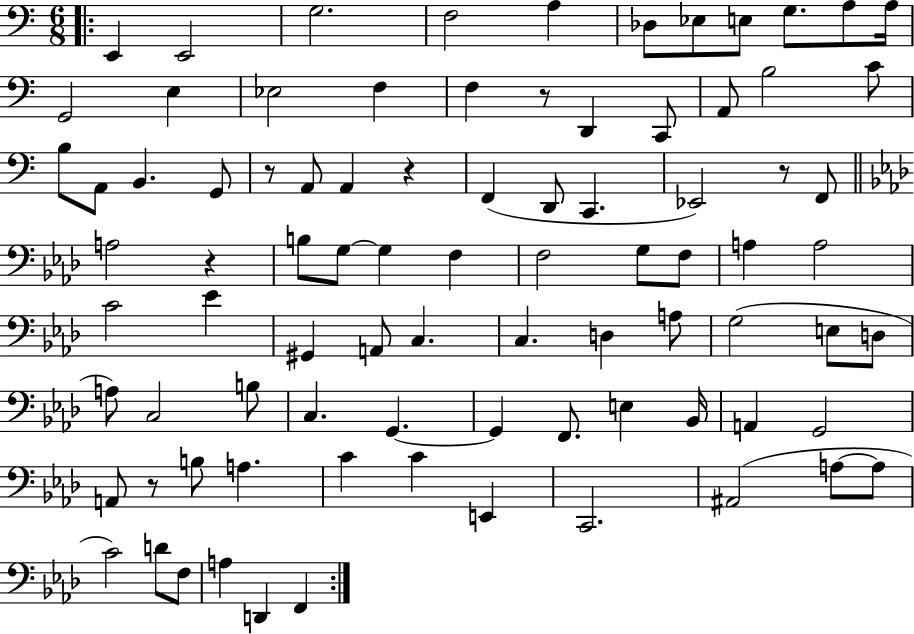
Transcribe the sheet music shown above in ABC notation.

X:1
T:
M:6/8
L:1/8
K:C clef=bass
|: E,,2 E,,4 | G,6 | F,4 A,2 | _D, _E, =E, G,3/2 A, A,/2 |
G,,4 E,2 | _E,4 F,2 | F,2 z D,,2 C,, | A,, B,4 C |
B, A,, B,,3 G,, | z A,, A,,2 z2 | (F,,2 D,, C,,3 | _E,,4) z F,, ||
K:Ab clef=bass
=A,4 z2 | =B, G,- G,2 F,2 | F,4 G, F, | =A,2 =A,4 |
C4 E2 | ^G,,2 =A,, C,3 | C,3 =D,2 =A, | (G,4 =E, =D, |
=A,) C,4 =B, | C,3 G,,3- | G,,2 F,,3/2 =E,2 B,,/2 | =A,,2 G,,4 |
=A,, z =B, =A,3 | C2 C2 =E,,2 | C,,6 | (^A,,4 =A,- =A, |
C4) =D F, | =A,2 =D,,2 F,,2 :|